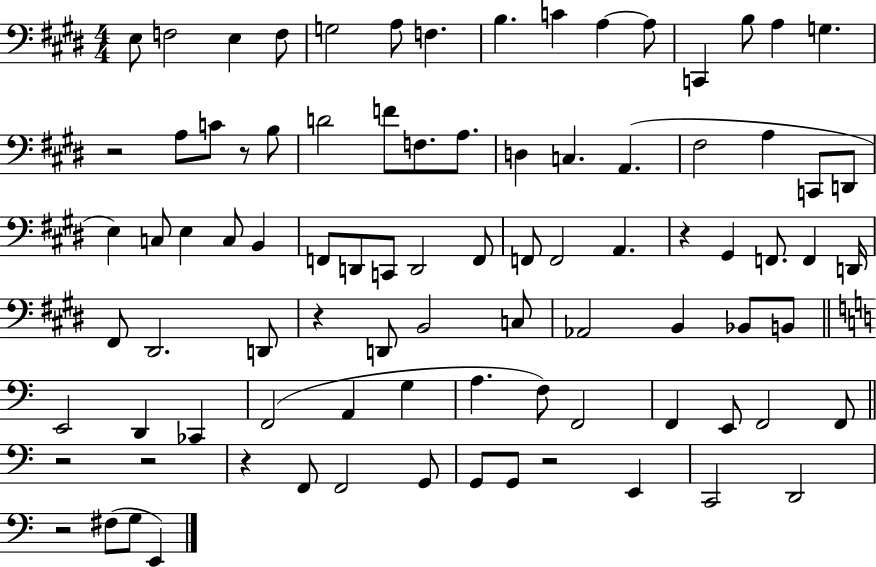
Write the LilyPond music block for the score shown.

{
  \clef bass
  \numericTimeSignature
  \time 4/4
  \key e \major
  e8 f2 e4 f8 | g2 a8 f4. | b4. c'4 a4~ a8 | c,4 b8 a4 g4. | \break r2 a8 c'8 r8 b8 | d'2 f'8 f8. a8. | d4 c4. a,4.( | fis2 a4 c,8 d,8 | \break e4) c8 e4 c8 b,4 | f,8 d,8 c,8 d,2 f,8 | f,8 f,2 a,4. | r4 gis,4 f,8. f,4 d,16 | \break fis,8 dis,2. d,8 | r4 d,8 b,2 c8 | aes,2 b,4 bes,8 b,8 | \bar "||" \break \key a \minor e,2 d,4 ces,4 | f,2( a,4 g4 | a4. f8) f,2 | f,4 e,8 f,2 f,8 | \break \bar "||" \break \key c \major r2 r2 | r4 f,8 f,2 g,8 | g,8 g,8 r2 e,4 | c,2 d,2 | \break r2 fis8( g8 e,4) | \bar "|."
}